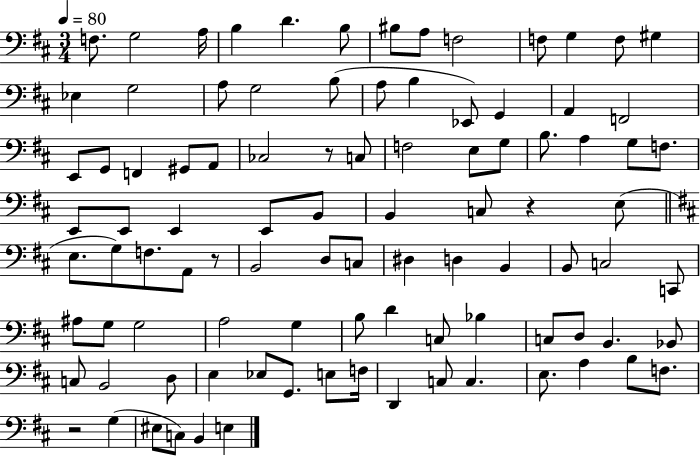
{
  \clef bass
  \numericTimeSignature
  \time 3/4
  \key d \major
  \tempo 4 = 80
  f8. g2 a16 | b4 d'4. b8 | bis8 a8 f2 | f8 g4 f8 gis4 | \break ees4 g2 | a8 g2 b8( | a8 b4 ees,8) g,4 | a,4 f,2 | \break e,8 g,8 f,4 gis,8 a,8 | ces2 r8 c8 | f2 e8 g8 | b8. a4 g8 f8. | \break e,8 e,8 e,4 e,8 b,8 | b,4 c8 r4 e8( | \bar "||" \break \key d \major e8. g8) f8. a,8 r8 | b,2 d8 c8 | dis4 d4 b,4 | b,8 c2 c,8 | \break ais8 g8 g2 | a2 g4 | b8 d'4 c8 bes4 | c8 d8 b,4. bes,8 | \break c8 b,2 d8 | e4 ees8 g,8. e8 f16 | d,4 c8 c4. | e8. a4 b8 f8. | \break r2 g4( | eis8 c8) b,4 e4 | \bar "|."
}